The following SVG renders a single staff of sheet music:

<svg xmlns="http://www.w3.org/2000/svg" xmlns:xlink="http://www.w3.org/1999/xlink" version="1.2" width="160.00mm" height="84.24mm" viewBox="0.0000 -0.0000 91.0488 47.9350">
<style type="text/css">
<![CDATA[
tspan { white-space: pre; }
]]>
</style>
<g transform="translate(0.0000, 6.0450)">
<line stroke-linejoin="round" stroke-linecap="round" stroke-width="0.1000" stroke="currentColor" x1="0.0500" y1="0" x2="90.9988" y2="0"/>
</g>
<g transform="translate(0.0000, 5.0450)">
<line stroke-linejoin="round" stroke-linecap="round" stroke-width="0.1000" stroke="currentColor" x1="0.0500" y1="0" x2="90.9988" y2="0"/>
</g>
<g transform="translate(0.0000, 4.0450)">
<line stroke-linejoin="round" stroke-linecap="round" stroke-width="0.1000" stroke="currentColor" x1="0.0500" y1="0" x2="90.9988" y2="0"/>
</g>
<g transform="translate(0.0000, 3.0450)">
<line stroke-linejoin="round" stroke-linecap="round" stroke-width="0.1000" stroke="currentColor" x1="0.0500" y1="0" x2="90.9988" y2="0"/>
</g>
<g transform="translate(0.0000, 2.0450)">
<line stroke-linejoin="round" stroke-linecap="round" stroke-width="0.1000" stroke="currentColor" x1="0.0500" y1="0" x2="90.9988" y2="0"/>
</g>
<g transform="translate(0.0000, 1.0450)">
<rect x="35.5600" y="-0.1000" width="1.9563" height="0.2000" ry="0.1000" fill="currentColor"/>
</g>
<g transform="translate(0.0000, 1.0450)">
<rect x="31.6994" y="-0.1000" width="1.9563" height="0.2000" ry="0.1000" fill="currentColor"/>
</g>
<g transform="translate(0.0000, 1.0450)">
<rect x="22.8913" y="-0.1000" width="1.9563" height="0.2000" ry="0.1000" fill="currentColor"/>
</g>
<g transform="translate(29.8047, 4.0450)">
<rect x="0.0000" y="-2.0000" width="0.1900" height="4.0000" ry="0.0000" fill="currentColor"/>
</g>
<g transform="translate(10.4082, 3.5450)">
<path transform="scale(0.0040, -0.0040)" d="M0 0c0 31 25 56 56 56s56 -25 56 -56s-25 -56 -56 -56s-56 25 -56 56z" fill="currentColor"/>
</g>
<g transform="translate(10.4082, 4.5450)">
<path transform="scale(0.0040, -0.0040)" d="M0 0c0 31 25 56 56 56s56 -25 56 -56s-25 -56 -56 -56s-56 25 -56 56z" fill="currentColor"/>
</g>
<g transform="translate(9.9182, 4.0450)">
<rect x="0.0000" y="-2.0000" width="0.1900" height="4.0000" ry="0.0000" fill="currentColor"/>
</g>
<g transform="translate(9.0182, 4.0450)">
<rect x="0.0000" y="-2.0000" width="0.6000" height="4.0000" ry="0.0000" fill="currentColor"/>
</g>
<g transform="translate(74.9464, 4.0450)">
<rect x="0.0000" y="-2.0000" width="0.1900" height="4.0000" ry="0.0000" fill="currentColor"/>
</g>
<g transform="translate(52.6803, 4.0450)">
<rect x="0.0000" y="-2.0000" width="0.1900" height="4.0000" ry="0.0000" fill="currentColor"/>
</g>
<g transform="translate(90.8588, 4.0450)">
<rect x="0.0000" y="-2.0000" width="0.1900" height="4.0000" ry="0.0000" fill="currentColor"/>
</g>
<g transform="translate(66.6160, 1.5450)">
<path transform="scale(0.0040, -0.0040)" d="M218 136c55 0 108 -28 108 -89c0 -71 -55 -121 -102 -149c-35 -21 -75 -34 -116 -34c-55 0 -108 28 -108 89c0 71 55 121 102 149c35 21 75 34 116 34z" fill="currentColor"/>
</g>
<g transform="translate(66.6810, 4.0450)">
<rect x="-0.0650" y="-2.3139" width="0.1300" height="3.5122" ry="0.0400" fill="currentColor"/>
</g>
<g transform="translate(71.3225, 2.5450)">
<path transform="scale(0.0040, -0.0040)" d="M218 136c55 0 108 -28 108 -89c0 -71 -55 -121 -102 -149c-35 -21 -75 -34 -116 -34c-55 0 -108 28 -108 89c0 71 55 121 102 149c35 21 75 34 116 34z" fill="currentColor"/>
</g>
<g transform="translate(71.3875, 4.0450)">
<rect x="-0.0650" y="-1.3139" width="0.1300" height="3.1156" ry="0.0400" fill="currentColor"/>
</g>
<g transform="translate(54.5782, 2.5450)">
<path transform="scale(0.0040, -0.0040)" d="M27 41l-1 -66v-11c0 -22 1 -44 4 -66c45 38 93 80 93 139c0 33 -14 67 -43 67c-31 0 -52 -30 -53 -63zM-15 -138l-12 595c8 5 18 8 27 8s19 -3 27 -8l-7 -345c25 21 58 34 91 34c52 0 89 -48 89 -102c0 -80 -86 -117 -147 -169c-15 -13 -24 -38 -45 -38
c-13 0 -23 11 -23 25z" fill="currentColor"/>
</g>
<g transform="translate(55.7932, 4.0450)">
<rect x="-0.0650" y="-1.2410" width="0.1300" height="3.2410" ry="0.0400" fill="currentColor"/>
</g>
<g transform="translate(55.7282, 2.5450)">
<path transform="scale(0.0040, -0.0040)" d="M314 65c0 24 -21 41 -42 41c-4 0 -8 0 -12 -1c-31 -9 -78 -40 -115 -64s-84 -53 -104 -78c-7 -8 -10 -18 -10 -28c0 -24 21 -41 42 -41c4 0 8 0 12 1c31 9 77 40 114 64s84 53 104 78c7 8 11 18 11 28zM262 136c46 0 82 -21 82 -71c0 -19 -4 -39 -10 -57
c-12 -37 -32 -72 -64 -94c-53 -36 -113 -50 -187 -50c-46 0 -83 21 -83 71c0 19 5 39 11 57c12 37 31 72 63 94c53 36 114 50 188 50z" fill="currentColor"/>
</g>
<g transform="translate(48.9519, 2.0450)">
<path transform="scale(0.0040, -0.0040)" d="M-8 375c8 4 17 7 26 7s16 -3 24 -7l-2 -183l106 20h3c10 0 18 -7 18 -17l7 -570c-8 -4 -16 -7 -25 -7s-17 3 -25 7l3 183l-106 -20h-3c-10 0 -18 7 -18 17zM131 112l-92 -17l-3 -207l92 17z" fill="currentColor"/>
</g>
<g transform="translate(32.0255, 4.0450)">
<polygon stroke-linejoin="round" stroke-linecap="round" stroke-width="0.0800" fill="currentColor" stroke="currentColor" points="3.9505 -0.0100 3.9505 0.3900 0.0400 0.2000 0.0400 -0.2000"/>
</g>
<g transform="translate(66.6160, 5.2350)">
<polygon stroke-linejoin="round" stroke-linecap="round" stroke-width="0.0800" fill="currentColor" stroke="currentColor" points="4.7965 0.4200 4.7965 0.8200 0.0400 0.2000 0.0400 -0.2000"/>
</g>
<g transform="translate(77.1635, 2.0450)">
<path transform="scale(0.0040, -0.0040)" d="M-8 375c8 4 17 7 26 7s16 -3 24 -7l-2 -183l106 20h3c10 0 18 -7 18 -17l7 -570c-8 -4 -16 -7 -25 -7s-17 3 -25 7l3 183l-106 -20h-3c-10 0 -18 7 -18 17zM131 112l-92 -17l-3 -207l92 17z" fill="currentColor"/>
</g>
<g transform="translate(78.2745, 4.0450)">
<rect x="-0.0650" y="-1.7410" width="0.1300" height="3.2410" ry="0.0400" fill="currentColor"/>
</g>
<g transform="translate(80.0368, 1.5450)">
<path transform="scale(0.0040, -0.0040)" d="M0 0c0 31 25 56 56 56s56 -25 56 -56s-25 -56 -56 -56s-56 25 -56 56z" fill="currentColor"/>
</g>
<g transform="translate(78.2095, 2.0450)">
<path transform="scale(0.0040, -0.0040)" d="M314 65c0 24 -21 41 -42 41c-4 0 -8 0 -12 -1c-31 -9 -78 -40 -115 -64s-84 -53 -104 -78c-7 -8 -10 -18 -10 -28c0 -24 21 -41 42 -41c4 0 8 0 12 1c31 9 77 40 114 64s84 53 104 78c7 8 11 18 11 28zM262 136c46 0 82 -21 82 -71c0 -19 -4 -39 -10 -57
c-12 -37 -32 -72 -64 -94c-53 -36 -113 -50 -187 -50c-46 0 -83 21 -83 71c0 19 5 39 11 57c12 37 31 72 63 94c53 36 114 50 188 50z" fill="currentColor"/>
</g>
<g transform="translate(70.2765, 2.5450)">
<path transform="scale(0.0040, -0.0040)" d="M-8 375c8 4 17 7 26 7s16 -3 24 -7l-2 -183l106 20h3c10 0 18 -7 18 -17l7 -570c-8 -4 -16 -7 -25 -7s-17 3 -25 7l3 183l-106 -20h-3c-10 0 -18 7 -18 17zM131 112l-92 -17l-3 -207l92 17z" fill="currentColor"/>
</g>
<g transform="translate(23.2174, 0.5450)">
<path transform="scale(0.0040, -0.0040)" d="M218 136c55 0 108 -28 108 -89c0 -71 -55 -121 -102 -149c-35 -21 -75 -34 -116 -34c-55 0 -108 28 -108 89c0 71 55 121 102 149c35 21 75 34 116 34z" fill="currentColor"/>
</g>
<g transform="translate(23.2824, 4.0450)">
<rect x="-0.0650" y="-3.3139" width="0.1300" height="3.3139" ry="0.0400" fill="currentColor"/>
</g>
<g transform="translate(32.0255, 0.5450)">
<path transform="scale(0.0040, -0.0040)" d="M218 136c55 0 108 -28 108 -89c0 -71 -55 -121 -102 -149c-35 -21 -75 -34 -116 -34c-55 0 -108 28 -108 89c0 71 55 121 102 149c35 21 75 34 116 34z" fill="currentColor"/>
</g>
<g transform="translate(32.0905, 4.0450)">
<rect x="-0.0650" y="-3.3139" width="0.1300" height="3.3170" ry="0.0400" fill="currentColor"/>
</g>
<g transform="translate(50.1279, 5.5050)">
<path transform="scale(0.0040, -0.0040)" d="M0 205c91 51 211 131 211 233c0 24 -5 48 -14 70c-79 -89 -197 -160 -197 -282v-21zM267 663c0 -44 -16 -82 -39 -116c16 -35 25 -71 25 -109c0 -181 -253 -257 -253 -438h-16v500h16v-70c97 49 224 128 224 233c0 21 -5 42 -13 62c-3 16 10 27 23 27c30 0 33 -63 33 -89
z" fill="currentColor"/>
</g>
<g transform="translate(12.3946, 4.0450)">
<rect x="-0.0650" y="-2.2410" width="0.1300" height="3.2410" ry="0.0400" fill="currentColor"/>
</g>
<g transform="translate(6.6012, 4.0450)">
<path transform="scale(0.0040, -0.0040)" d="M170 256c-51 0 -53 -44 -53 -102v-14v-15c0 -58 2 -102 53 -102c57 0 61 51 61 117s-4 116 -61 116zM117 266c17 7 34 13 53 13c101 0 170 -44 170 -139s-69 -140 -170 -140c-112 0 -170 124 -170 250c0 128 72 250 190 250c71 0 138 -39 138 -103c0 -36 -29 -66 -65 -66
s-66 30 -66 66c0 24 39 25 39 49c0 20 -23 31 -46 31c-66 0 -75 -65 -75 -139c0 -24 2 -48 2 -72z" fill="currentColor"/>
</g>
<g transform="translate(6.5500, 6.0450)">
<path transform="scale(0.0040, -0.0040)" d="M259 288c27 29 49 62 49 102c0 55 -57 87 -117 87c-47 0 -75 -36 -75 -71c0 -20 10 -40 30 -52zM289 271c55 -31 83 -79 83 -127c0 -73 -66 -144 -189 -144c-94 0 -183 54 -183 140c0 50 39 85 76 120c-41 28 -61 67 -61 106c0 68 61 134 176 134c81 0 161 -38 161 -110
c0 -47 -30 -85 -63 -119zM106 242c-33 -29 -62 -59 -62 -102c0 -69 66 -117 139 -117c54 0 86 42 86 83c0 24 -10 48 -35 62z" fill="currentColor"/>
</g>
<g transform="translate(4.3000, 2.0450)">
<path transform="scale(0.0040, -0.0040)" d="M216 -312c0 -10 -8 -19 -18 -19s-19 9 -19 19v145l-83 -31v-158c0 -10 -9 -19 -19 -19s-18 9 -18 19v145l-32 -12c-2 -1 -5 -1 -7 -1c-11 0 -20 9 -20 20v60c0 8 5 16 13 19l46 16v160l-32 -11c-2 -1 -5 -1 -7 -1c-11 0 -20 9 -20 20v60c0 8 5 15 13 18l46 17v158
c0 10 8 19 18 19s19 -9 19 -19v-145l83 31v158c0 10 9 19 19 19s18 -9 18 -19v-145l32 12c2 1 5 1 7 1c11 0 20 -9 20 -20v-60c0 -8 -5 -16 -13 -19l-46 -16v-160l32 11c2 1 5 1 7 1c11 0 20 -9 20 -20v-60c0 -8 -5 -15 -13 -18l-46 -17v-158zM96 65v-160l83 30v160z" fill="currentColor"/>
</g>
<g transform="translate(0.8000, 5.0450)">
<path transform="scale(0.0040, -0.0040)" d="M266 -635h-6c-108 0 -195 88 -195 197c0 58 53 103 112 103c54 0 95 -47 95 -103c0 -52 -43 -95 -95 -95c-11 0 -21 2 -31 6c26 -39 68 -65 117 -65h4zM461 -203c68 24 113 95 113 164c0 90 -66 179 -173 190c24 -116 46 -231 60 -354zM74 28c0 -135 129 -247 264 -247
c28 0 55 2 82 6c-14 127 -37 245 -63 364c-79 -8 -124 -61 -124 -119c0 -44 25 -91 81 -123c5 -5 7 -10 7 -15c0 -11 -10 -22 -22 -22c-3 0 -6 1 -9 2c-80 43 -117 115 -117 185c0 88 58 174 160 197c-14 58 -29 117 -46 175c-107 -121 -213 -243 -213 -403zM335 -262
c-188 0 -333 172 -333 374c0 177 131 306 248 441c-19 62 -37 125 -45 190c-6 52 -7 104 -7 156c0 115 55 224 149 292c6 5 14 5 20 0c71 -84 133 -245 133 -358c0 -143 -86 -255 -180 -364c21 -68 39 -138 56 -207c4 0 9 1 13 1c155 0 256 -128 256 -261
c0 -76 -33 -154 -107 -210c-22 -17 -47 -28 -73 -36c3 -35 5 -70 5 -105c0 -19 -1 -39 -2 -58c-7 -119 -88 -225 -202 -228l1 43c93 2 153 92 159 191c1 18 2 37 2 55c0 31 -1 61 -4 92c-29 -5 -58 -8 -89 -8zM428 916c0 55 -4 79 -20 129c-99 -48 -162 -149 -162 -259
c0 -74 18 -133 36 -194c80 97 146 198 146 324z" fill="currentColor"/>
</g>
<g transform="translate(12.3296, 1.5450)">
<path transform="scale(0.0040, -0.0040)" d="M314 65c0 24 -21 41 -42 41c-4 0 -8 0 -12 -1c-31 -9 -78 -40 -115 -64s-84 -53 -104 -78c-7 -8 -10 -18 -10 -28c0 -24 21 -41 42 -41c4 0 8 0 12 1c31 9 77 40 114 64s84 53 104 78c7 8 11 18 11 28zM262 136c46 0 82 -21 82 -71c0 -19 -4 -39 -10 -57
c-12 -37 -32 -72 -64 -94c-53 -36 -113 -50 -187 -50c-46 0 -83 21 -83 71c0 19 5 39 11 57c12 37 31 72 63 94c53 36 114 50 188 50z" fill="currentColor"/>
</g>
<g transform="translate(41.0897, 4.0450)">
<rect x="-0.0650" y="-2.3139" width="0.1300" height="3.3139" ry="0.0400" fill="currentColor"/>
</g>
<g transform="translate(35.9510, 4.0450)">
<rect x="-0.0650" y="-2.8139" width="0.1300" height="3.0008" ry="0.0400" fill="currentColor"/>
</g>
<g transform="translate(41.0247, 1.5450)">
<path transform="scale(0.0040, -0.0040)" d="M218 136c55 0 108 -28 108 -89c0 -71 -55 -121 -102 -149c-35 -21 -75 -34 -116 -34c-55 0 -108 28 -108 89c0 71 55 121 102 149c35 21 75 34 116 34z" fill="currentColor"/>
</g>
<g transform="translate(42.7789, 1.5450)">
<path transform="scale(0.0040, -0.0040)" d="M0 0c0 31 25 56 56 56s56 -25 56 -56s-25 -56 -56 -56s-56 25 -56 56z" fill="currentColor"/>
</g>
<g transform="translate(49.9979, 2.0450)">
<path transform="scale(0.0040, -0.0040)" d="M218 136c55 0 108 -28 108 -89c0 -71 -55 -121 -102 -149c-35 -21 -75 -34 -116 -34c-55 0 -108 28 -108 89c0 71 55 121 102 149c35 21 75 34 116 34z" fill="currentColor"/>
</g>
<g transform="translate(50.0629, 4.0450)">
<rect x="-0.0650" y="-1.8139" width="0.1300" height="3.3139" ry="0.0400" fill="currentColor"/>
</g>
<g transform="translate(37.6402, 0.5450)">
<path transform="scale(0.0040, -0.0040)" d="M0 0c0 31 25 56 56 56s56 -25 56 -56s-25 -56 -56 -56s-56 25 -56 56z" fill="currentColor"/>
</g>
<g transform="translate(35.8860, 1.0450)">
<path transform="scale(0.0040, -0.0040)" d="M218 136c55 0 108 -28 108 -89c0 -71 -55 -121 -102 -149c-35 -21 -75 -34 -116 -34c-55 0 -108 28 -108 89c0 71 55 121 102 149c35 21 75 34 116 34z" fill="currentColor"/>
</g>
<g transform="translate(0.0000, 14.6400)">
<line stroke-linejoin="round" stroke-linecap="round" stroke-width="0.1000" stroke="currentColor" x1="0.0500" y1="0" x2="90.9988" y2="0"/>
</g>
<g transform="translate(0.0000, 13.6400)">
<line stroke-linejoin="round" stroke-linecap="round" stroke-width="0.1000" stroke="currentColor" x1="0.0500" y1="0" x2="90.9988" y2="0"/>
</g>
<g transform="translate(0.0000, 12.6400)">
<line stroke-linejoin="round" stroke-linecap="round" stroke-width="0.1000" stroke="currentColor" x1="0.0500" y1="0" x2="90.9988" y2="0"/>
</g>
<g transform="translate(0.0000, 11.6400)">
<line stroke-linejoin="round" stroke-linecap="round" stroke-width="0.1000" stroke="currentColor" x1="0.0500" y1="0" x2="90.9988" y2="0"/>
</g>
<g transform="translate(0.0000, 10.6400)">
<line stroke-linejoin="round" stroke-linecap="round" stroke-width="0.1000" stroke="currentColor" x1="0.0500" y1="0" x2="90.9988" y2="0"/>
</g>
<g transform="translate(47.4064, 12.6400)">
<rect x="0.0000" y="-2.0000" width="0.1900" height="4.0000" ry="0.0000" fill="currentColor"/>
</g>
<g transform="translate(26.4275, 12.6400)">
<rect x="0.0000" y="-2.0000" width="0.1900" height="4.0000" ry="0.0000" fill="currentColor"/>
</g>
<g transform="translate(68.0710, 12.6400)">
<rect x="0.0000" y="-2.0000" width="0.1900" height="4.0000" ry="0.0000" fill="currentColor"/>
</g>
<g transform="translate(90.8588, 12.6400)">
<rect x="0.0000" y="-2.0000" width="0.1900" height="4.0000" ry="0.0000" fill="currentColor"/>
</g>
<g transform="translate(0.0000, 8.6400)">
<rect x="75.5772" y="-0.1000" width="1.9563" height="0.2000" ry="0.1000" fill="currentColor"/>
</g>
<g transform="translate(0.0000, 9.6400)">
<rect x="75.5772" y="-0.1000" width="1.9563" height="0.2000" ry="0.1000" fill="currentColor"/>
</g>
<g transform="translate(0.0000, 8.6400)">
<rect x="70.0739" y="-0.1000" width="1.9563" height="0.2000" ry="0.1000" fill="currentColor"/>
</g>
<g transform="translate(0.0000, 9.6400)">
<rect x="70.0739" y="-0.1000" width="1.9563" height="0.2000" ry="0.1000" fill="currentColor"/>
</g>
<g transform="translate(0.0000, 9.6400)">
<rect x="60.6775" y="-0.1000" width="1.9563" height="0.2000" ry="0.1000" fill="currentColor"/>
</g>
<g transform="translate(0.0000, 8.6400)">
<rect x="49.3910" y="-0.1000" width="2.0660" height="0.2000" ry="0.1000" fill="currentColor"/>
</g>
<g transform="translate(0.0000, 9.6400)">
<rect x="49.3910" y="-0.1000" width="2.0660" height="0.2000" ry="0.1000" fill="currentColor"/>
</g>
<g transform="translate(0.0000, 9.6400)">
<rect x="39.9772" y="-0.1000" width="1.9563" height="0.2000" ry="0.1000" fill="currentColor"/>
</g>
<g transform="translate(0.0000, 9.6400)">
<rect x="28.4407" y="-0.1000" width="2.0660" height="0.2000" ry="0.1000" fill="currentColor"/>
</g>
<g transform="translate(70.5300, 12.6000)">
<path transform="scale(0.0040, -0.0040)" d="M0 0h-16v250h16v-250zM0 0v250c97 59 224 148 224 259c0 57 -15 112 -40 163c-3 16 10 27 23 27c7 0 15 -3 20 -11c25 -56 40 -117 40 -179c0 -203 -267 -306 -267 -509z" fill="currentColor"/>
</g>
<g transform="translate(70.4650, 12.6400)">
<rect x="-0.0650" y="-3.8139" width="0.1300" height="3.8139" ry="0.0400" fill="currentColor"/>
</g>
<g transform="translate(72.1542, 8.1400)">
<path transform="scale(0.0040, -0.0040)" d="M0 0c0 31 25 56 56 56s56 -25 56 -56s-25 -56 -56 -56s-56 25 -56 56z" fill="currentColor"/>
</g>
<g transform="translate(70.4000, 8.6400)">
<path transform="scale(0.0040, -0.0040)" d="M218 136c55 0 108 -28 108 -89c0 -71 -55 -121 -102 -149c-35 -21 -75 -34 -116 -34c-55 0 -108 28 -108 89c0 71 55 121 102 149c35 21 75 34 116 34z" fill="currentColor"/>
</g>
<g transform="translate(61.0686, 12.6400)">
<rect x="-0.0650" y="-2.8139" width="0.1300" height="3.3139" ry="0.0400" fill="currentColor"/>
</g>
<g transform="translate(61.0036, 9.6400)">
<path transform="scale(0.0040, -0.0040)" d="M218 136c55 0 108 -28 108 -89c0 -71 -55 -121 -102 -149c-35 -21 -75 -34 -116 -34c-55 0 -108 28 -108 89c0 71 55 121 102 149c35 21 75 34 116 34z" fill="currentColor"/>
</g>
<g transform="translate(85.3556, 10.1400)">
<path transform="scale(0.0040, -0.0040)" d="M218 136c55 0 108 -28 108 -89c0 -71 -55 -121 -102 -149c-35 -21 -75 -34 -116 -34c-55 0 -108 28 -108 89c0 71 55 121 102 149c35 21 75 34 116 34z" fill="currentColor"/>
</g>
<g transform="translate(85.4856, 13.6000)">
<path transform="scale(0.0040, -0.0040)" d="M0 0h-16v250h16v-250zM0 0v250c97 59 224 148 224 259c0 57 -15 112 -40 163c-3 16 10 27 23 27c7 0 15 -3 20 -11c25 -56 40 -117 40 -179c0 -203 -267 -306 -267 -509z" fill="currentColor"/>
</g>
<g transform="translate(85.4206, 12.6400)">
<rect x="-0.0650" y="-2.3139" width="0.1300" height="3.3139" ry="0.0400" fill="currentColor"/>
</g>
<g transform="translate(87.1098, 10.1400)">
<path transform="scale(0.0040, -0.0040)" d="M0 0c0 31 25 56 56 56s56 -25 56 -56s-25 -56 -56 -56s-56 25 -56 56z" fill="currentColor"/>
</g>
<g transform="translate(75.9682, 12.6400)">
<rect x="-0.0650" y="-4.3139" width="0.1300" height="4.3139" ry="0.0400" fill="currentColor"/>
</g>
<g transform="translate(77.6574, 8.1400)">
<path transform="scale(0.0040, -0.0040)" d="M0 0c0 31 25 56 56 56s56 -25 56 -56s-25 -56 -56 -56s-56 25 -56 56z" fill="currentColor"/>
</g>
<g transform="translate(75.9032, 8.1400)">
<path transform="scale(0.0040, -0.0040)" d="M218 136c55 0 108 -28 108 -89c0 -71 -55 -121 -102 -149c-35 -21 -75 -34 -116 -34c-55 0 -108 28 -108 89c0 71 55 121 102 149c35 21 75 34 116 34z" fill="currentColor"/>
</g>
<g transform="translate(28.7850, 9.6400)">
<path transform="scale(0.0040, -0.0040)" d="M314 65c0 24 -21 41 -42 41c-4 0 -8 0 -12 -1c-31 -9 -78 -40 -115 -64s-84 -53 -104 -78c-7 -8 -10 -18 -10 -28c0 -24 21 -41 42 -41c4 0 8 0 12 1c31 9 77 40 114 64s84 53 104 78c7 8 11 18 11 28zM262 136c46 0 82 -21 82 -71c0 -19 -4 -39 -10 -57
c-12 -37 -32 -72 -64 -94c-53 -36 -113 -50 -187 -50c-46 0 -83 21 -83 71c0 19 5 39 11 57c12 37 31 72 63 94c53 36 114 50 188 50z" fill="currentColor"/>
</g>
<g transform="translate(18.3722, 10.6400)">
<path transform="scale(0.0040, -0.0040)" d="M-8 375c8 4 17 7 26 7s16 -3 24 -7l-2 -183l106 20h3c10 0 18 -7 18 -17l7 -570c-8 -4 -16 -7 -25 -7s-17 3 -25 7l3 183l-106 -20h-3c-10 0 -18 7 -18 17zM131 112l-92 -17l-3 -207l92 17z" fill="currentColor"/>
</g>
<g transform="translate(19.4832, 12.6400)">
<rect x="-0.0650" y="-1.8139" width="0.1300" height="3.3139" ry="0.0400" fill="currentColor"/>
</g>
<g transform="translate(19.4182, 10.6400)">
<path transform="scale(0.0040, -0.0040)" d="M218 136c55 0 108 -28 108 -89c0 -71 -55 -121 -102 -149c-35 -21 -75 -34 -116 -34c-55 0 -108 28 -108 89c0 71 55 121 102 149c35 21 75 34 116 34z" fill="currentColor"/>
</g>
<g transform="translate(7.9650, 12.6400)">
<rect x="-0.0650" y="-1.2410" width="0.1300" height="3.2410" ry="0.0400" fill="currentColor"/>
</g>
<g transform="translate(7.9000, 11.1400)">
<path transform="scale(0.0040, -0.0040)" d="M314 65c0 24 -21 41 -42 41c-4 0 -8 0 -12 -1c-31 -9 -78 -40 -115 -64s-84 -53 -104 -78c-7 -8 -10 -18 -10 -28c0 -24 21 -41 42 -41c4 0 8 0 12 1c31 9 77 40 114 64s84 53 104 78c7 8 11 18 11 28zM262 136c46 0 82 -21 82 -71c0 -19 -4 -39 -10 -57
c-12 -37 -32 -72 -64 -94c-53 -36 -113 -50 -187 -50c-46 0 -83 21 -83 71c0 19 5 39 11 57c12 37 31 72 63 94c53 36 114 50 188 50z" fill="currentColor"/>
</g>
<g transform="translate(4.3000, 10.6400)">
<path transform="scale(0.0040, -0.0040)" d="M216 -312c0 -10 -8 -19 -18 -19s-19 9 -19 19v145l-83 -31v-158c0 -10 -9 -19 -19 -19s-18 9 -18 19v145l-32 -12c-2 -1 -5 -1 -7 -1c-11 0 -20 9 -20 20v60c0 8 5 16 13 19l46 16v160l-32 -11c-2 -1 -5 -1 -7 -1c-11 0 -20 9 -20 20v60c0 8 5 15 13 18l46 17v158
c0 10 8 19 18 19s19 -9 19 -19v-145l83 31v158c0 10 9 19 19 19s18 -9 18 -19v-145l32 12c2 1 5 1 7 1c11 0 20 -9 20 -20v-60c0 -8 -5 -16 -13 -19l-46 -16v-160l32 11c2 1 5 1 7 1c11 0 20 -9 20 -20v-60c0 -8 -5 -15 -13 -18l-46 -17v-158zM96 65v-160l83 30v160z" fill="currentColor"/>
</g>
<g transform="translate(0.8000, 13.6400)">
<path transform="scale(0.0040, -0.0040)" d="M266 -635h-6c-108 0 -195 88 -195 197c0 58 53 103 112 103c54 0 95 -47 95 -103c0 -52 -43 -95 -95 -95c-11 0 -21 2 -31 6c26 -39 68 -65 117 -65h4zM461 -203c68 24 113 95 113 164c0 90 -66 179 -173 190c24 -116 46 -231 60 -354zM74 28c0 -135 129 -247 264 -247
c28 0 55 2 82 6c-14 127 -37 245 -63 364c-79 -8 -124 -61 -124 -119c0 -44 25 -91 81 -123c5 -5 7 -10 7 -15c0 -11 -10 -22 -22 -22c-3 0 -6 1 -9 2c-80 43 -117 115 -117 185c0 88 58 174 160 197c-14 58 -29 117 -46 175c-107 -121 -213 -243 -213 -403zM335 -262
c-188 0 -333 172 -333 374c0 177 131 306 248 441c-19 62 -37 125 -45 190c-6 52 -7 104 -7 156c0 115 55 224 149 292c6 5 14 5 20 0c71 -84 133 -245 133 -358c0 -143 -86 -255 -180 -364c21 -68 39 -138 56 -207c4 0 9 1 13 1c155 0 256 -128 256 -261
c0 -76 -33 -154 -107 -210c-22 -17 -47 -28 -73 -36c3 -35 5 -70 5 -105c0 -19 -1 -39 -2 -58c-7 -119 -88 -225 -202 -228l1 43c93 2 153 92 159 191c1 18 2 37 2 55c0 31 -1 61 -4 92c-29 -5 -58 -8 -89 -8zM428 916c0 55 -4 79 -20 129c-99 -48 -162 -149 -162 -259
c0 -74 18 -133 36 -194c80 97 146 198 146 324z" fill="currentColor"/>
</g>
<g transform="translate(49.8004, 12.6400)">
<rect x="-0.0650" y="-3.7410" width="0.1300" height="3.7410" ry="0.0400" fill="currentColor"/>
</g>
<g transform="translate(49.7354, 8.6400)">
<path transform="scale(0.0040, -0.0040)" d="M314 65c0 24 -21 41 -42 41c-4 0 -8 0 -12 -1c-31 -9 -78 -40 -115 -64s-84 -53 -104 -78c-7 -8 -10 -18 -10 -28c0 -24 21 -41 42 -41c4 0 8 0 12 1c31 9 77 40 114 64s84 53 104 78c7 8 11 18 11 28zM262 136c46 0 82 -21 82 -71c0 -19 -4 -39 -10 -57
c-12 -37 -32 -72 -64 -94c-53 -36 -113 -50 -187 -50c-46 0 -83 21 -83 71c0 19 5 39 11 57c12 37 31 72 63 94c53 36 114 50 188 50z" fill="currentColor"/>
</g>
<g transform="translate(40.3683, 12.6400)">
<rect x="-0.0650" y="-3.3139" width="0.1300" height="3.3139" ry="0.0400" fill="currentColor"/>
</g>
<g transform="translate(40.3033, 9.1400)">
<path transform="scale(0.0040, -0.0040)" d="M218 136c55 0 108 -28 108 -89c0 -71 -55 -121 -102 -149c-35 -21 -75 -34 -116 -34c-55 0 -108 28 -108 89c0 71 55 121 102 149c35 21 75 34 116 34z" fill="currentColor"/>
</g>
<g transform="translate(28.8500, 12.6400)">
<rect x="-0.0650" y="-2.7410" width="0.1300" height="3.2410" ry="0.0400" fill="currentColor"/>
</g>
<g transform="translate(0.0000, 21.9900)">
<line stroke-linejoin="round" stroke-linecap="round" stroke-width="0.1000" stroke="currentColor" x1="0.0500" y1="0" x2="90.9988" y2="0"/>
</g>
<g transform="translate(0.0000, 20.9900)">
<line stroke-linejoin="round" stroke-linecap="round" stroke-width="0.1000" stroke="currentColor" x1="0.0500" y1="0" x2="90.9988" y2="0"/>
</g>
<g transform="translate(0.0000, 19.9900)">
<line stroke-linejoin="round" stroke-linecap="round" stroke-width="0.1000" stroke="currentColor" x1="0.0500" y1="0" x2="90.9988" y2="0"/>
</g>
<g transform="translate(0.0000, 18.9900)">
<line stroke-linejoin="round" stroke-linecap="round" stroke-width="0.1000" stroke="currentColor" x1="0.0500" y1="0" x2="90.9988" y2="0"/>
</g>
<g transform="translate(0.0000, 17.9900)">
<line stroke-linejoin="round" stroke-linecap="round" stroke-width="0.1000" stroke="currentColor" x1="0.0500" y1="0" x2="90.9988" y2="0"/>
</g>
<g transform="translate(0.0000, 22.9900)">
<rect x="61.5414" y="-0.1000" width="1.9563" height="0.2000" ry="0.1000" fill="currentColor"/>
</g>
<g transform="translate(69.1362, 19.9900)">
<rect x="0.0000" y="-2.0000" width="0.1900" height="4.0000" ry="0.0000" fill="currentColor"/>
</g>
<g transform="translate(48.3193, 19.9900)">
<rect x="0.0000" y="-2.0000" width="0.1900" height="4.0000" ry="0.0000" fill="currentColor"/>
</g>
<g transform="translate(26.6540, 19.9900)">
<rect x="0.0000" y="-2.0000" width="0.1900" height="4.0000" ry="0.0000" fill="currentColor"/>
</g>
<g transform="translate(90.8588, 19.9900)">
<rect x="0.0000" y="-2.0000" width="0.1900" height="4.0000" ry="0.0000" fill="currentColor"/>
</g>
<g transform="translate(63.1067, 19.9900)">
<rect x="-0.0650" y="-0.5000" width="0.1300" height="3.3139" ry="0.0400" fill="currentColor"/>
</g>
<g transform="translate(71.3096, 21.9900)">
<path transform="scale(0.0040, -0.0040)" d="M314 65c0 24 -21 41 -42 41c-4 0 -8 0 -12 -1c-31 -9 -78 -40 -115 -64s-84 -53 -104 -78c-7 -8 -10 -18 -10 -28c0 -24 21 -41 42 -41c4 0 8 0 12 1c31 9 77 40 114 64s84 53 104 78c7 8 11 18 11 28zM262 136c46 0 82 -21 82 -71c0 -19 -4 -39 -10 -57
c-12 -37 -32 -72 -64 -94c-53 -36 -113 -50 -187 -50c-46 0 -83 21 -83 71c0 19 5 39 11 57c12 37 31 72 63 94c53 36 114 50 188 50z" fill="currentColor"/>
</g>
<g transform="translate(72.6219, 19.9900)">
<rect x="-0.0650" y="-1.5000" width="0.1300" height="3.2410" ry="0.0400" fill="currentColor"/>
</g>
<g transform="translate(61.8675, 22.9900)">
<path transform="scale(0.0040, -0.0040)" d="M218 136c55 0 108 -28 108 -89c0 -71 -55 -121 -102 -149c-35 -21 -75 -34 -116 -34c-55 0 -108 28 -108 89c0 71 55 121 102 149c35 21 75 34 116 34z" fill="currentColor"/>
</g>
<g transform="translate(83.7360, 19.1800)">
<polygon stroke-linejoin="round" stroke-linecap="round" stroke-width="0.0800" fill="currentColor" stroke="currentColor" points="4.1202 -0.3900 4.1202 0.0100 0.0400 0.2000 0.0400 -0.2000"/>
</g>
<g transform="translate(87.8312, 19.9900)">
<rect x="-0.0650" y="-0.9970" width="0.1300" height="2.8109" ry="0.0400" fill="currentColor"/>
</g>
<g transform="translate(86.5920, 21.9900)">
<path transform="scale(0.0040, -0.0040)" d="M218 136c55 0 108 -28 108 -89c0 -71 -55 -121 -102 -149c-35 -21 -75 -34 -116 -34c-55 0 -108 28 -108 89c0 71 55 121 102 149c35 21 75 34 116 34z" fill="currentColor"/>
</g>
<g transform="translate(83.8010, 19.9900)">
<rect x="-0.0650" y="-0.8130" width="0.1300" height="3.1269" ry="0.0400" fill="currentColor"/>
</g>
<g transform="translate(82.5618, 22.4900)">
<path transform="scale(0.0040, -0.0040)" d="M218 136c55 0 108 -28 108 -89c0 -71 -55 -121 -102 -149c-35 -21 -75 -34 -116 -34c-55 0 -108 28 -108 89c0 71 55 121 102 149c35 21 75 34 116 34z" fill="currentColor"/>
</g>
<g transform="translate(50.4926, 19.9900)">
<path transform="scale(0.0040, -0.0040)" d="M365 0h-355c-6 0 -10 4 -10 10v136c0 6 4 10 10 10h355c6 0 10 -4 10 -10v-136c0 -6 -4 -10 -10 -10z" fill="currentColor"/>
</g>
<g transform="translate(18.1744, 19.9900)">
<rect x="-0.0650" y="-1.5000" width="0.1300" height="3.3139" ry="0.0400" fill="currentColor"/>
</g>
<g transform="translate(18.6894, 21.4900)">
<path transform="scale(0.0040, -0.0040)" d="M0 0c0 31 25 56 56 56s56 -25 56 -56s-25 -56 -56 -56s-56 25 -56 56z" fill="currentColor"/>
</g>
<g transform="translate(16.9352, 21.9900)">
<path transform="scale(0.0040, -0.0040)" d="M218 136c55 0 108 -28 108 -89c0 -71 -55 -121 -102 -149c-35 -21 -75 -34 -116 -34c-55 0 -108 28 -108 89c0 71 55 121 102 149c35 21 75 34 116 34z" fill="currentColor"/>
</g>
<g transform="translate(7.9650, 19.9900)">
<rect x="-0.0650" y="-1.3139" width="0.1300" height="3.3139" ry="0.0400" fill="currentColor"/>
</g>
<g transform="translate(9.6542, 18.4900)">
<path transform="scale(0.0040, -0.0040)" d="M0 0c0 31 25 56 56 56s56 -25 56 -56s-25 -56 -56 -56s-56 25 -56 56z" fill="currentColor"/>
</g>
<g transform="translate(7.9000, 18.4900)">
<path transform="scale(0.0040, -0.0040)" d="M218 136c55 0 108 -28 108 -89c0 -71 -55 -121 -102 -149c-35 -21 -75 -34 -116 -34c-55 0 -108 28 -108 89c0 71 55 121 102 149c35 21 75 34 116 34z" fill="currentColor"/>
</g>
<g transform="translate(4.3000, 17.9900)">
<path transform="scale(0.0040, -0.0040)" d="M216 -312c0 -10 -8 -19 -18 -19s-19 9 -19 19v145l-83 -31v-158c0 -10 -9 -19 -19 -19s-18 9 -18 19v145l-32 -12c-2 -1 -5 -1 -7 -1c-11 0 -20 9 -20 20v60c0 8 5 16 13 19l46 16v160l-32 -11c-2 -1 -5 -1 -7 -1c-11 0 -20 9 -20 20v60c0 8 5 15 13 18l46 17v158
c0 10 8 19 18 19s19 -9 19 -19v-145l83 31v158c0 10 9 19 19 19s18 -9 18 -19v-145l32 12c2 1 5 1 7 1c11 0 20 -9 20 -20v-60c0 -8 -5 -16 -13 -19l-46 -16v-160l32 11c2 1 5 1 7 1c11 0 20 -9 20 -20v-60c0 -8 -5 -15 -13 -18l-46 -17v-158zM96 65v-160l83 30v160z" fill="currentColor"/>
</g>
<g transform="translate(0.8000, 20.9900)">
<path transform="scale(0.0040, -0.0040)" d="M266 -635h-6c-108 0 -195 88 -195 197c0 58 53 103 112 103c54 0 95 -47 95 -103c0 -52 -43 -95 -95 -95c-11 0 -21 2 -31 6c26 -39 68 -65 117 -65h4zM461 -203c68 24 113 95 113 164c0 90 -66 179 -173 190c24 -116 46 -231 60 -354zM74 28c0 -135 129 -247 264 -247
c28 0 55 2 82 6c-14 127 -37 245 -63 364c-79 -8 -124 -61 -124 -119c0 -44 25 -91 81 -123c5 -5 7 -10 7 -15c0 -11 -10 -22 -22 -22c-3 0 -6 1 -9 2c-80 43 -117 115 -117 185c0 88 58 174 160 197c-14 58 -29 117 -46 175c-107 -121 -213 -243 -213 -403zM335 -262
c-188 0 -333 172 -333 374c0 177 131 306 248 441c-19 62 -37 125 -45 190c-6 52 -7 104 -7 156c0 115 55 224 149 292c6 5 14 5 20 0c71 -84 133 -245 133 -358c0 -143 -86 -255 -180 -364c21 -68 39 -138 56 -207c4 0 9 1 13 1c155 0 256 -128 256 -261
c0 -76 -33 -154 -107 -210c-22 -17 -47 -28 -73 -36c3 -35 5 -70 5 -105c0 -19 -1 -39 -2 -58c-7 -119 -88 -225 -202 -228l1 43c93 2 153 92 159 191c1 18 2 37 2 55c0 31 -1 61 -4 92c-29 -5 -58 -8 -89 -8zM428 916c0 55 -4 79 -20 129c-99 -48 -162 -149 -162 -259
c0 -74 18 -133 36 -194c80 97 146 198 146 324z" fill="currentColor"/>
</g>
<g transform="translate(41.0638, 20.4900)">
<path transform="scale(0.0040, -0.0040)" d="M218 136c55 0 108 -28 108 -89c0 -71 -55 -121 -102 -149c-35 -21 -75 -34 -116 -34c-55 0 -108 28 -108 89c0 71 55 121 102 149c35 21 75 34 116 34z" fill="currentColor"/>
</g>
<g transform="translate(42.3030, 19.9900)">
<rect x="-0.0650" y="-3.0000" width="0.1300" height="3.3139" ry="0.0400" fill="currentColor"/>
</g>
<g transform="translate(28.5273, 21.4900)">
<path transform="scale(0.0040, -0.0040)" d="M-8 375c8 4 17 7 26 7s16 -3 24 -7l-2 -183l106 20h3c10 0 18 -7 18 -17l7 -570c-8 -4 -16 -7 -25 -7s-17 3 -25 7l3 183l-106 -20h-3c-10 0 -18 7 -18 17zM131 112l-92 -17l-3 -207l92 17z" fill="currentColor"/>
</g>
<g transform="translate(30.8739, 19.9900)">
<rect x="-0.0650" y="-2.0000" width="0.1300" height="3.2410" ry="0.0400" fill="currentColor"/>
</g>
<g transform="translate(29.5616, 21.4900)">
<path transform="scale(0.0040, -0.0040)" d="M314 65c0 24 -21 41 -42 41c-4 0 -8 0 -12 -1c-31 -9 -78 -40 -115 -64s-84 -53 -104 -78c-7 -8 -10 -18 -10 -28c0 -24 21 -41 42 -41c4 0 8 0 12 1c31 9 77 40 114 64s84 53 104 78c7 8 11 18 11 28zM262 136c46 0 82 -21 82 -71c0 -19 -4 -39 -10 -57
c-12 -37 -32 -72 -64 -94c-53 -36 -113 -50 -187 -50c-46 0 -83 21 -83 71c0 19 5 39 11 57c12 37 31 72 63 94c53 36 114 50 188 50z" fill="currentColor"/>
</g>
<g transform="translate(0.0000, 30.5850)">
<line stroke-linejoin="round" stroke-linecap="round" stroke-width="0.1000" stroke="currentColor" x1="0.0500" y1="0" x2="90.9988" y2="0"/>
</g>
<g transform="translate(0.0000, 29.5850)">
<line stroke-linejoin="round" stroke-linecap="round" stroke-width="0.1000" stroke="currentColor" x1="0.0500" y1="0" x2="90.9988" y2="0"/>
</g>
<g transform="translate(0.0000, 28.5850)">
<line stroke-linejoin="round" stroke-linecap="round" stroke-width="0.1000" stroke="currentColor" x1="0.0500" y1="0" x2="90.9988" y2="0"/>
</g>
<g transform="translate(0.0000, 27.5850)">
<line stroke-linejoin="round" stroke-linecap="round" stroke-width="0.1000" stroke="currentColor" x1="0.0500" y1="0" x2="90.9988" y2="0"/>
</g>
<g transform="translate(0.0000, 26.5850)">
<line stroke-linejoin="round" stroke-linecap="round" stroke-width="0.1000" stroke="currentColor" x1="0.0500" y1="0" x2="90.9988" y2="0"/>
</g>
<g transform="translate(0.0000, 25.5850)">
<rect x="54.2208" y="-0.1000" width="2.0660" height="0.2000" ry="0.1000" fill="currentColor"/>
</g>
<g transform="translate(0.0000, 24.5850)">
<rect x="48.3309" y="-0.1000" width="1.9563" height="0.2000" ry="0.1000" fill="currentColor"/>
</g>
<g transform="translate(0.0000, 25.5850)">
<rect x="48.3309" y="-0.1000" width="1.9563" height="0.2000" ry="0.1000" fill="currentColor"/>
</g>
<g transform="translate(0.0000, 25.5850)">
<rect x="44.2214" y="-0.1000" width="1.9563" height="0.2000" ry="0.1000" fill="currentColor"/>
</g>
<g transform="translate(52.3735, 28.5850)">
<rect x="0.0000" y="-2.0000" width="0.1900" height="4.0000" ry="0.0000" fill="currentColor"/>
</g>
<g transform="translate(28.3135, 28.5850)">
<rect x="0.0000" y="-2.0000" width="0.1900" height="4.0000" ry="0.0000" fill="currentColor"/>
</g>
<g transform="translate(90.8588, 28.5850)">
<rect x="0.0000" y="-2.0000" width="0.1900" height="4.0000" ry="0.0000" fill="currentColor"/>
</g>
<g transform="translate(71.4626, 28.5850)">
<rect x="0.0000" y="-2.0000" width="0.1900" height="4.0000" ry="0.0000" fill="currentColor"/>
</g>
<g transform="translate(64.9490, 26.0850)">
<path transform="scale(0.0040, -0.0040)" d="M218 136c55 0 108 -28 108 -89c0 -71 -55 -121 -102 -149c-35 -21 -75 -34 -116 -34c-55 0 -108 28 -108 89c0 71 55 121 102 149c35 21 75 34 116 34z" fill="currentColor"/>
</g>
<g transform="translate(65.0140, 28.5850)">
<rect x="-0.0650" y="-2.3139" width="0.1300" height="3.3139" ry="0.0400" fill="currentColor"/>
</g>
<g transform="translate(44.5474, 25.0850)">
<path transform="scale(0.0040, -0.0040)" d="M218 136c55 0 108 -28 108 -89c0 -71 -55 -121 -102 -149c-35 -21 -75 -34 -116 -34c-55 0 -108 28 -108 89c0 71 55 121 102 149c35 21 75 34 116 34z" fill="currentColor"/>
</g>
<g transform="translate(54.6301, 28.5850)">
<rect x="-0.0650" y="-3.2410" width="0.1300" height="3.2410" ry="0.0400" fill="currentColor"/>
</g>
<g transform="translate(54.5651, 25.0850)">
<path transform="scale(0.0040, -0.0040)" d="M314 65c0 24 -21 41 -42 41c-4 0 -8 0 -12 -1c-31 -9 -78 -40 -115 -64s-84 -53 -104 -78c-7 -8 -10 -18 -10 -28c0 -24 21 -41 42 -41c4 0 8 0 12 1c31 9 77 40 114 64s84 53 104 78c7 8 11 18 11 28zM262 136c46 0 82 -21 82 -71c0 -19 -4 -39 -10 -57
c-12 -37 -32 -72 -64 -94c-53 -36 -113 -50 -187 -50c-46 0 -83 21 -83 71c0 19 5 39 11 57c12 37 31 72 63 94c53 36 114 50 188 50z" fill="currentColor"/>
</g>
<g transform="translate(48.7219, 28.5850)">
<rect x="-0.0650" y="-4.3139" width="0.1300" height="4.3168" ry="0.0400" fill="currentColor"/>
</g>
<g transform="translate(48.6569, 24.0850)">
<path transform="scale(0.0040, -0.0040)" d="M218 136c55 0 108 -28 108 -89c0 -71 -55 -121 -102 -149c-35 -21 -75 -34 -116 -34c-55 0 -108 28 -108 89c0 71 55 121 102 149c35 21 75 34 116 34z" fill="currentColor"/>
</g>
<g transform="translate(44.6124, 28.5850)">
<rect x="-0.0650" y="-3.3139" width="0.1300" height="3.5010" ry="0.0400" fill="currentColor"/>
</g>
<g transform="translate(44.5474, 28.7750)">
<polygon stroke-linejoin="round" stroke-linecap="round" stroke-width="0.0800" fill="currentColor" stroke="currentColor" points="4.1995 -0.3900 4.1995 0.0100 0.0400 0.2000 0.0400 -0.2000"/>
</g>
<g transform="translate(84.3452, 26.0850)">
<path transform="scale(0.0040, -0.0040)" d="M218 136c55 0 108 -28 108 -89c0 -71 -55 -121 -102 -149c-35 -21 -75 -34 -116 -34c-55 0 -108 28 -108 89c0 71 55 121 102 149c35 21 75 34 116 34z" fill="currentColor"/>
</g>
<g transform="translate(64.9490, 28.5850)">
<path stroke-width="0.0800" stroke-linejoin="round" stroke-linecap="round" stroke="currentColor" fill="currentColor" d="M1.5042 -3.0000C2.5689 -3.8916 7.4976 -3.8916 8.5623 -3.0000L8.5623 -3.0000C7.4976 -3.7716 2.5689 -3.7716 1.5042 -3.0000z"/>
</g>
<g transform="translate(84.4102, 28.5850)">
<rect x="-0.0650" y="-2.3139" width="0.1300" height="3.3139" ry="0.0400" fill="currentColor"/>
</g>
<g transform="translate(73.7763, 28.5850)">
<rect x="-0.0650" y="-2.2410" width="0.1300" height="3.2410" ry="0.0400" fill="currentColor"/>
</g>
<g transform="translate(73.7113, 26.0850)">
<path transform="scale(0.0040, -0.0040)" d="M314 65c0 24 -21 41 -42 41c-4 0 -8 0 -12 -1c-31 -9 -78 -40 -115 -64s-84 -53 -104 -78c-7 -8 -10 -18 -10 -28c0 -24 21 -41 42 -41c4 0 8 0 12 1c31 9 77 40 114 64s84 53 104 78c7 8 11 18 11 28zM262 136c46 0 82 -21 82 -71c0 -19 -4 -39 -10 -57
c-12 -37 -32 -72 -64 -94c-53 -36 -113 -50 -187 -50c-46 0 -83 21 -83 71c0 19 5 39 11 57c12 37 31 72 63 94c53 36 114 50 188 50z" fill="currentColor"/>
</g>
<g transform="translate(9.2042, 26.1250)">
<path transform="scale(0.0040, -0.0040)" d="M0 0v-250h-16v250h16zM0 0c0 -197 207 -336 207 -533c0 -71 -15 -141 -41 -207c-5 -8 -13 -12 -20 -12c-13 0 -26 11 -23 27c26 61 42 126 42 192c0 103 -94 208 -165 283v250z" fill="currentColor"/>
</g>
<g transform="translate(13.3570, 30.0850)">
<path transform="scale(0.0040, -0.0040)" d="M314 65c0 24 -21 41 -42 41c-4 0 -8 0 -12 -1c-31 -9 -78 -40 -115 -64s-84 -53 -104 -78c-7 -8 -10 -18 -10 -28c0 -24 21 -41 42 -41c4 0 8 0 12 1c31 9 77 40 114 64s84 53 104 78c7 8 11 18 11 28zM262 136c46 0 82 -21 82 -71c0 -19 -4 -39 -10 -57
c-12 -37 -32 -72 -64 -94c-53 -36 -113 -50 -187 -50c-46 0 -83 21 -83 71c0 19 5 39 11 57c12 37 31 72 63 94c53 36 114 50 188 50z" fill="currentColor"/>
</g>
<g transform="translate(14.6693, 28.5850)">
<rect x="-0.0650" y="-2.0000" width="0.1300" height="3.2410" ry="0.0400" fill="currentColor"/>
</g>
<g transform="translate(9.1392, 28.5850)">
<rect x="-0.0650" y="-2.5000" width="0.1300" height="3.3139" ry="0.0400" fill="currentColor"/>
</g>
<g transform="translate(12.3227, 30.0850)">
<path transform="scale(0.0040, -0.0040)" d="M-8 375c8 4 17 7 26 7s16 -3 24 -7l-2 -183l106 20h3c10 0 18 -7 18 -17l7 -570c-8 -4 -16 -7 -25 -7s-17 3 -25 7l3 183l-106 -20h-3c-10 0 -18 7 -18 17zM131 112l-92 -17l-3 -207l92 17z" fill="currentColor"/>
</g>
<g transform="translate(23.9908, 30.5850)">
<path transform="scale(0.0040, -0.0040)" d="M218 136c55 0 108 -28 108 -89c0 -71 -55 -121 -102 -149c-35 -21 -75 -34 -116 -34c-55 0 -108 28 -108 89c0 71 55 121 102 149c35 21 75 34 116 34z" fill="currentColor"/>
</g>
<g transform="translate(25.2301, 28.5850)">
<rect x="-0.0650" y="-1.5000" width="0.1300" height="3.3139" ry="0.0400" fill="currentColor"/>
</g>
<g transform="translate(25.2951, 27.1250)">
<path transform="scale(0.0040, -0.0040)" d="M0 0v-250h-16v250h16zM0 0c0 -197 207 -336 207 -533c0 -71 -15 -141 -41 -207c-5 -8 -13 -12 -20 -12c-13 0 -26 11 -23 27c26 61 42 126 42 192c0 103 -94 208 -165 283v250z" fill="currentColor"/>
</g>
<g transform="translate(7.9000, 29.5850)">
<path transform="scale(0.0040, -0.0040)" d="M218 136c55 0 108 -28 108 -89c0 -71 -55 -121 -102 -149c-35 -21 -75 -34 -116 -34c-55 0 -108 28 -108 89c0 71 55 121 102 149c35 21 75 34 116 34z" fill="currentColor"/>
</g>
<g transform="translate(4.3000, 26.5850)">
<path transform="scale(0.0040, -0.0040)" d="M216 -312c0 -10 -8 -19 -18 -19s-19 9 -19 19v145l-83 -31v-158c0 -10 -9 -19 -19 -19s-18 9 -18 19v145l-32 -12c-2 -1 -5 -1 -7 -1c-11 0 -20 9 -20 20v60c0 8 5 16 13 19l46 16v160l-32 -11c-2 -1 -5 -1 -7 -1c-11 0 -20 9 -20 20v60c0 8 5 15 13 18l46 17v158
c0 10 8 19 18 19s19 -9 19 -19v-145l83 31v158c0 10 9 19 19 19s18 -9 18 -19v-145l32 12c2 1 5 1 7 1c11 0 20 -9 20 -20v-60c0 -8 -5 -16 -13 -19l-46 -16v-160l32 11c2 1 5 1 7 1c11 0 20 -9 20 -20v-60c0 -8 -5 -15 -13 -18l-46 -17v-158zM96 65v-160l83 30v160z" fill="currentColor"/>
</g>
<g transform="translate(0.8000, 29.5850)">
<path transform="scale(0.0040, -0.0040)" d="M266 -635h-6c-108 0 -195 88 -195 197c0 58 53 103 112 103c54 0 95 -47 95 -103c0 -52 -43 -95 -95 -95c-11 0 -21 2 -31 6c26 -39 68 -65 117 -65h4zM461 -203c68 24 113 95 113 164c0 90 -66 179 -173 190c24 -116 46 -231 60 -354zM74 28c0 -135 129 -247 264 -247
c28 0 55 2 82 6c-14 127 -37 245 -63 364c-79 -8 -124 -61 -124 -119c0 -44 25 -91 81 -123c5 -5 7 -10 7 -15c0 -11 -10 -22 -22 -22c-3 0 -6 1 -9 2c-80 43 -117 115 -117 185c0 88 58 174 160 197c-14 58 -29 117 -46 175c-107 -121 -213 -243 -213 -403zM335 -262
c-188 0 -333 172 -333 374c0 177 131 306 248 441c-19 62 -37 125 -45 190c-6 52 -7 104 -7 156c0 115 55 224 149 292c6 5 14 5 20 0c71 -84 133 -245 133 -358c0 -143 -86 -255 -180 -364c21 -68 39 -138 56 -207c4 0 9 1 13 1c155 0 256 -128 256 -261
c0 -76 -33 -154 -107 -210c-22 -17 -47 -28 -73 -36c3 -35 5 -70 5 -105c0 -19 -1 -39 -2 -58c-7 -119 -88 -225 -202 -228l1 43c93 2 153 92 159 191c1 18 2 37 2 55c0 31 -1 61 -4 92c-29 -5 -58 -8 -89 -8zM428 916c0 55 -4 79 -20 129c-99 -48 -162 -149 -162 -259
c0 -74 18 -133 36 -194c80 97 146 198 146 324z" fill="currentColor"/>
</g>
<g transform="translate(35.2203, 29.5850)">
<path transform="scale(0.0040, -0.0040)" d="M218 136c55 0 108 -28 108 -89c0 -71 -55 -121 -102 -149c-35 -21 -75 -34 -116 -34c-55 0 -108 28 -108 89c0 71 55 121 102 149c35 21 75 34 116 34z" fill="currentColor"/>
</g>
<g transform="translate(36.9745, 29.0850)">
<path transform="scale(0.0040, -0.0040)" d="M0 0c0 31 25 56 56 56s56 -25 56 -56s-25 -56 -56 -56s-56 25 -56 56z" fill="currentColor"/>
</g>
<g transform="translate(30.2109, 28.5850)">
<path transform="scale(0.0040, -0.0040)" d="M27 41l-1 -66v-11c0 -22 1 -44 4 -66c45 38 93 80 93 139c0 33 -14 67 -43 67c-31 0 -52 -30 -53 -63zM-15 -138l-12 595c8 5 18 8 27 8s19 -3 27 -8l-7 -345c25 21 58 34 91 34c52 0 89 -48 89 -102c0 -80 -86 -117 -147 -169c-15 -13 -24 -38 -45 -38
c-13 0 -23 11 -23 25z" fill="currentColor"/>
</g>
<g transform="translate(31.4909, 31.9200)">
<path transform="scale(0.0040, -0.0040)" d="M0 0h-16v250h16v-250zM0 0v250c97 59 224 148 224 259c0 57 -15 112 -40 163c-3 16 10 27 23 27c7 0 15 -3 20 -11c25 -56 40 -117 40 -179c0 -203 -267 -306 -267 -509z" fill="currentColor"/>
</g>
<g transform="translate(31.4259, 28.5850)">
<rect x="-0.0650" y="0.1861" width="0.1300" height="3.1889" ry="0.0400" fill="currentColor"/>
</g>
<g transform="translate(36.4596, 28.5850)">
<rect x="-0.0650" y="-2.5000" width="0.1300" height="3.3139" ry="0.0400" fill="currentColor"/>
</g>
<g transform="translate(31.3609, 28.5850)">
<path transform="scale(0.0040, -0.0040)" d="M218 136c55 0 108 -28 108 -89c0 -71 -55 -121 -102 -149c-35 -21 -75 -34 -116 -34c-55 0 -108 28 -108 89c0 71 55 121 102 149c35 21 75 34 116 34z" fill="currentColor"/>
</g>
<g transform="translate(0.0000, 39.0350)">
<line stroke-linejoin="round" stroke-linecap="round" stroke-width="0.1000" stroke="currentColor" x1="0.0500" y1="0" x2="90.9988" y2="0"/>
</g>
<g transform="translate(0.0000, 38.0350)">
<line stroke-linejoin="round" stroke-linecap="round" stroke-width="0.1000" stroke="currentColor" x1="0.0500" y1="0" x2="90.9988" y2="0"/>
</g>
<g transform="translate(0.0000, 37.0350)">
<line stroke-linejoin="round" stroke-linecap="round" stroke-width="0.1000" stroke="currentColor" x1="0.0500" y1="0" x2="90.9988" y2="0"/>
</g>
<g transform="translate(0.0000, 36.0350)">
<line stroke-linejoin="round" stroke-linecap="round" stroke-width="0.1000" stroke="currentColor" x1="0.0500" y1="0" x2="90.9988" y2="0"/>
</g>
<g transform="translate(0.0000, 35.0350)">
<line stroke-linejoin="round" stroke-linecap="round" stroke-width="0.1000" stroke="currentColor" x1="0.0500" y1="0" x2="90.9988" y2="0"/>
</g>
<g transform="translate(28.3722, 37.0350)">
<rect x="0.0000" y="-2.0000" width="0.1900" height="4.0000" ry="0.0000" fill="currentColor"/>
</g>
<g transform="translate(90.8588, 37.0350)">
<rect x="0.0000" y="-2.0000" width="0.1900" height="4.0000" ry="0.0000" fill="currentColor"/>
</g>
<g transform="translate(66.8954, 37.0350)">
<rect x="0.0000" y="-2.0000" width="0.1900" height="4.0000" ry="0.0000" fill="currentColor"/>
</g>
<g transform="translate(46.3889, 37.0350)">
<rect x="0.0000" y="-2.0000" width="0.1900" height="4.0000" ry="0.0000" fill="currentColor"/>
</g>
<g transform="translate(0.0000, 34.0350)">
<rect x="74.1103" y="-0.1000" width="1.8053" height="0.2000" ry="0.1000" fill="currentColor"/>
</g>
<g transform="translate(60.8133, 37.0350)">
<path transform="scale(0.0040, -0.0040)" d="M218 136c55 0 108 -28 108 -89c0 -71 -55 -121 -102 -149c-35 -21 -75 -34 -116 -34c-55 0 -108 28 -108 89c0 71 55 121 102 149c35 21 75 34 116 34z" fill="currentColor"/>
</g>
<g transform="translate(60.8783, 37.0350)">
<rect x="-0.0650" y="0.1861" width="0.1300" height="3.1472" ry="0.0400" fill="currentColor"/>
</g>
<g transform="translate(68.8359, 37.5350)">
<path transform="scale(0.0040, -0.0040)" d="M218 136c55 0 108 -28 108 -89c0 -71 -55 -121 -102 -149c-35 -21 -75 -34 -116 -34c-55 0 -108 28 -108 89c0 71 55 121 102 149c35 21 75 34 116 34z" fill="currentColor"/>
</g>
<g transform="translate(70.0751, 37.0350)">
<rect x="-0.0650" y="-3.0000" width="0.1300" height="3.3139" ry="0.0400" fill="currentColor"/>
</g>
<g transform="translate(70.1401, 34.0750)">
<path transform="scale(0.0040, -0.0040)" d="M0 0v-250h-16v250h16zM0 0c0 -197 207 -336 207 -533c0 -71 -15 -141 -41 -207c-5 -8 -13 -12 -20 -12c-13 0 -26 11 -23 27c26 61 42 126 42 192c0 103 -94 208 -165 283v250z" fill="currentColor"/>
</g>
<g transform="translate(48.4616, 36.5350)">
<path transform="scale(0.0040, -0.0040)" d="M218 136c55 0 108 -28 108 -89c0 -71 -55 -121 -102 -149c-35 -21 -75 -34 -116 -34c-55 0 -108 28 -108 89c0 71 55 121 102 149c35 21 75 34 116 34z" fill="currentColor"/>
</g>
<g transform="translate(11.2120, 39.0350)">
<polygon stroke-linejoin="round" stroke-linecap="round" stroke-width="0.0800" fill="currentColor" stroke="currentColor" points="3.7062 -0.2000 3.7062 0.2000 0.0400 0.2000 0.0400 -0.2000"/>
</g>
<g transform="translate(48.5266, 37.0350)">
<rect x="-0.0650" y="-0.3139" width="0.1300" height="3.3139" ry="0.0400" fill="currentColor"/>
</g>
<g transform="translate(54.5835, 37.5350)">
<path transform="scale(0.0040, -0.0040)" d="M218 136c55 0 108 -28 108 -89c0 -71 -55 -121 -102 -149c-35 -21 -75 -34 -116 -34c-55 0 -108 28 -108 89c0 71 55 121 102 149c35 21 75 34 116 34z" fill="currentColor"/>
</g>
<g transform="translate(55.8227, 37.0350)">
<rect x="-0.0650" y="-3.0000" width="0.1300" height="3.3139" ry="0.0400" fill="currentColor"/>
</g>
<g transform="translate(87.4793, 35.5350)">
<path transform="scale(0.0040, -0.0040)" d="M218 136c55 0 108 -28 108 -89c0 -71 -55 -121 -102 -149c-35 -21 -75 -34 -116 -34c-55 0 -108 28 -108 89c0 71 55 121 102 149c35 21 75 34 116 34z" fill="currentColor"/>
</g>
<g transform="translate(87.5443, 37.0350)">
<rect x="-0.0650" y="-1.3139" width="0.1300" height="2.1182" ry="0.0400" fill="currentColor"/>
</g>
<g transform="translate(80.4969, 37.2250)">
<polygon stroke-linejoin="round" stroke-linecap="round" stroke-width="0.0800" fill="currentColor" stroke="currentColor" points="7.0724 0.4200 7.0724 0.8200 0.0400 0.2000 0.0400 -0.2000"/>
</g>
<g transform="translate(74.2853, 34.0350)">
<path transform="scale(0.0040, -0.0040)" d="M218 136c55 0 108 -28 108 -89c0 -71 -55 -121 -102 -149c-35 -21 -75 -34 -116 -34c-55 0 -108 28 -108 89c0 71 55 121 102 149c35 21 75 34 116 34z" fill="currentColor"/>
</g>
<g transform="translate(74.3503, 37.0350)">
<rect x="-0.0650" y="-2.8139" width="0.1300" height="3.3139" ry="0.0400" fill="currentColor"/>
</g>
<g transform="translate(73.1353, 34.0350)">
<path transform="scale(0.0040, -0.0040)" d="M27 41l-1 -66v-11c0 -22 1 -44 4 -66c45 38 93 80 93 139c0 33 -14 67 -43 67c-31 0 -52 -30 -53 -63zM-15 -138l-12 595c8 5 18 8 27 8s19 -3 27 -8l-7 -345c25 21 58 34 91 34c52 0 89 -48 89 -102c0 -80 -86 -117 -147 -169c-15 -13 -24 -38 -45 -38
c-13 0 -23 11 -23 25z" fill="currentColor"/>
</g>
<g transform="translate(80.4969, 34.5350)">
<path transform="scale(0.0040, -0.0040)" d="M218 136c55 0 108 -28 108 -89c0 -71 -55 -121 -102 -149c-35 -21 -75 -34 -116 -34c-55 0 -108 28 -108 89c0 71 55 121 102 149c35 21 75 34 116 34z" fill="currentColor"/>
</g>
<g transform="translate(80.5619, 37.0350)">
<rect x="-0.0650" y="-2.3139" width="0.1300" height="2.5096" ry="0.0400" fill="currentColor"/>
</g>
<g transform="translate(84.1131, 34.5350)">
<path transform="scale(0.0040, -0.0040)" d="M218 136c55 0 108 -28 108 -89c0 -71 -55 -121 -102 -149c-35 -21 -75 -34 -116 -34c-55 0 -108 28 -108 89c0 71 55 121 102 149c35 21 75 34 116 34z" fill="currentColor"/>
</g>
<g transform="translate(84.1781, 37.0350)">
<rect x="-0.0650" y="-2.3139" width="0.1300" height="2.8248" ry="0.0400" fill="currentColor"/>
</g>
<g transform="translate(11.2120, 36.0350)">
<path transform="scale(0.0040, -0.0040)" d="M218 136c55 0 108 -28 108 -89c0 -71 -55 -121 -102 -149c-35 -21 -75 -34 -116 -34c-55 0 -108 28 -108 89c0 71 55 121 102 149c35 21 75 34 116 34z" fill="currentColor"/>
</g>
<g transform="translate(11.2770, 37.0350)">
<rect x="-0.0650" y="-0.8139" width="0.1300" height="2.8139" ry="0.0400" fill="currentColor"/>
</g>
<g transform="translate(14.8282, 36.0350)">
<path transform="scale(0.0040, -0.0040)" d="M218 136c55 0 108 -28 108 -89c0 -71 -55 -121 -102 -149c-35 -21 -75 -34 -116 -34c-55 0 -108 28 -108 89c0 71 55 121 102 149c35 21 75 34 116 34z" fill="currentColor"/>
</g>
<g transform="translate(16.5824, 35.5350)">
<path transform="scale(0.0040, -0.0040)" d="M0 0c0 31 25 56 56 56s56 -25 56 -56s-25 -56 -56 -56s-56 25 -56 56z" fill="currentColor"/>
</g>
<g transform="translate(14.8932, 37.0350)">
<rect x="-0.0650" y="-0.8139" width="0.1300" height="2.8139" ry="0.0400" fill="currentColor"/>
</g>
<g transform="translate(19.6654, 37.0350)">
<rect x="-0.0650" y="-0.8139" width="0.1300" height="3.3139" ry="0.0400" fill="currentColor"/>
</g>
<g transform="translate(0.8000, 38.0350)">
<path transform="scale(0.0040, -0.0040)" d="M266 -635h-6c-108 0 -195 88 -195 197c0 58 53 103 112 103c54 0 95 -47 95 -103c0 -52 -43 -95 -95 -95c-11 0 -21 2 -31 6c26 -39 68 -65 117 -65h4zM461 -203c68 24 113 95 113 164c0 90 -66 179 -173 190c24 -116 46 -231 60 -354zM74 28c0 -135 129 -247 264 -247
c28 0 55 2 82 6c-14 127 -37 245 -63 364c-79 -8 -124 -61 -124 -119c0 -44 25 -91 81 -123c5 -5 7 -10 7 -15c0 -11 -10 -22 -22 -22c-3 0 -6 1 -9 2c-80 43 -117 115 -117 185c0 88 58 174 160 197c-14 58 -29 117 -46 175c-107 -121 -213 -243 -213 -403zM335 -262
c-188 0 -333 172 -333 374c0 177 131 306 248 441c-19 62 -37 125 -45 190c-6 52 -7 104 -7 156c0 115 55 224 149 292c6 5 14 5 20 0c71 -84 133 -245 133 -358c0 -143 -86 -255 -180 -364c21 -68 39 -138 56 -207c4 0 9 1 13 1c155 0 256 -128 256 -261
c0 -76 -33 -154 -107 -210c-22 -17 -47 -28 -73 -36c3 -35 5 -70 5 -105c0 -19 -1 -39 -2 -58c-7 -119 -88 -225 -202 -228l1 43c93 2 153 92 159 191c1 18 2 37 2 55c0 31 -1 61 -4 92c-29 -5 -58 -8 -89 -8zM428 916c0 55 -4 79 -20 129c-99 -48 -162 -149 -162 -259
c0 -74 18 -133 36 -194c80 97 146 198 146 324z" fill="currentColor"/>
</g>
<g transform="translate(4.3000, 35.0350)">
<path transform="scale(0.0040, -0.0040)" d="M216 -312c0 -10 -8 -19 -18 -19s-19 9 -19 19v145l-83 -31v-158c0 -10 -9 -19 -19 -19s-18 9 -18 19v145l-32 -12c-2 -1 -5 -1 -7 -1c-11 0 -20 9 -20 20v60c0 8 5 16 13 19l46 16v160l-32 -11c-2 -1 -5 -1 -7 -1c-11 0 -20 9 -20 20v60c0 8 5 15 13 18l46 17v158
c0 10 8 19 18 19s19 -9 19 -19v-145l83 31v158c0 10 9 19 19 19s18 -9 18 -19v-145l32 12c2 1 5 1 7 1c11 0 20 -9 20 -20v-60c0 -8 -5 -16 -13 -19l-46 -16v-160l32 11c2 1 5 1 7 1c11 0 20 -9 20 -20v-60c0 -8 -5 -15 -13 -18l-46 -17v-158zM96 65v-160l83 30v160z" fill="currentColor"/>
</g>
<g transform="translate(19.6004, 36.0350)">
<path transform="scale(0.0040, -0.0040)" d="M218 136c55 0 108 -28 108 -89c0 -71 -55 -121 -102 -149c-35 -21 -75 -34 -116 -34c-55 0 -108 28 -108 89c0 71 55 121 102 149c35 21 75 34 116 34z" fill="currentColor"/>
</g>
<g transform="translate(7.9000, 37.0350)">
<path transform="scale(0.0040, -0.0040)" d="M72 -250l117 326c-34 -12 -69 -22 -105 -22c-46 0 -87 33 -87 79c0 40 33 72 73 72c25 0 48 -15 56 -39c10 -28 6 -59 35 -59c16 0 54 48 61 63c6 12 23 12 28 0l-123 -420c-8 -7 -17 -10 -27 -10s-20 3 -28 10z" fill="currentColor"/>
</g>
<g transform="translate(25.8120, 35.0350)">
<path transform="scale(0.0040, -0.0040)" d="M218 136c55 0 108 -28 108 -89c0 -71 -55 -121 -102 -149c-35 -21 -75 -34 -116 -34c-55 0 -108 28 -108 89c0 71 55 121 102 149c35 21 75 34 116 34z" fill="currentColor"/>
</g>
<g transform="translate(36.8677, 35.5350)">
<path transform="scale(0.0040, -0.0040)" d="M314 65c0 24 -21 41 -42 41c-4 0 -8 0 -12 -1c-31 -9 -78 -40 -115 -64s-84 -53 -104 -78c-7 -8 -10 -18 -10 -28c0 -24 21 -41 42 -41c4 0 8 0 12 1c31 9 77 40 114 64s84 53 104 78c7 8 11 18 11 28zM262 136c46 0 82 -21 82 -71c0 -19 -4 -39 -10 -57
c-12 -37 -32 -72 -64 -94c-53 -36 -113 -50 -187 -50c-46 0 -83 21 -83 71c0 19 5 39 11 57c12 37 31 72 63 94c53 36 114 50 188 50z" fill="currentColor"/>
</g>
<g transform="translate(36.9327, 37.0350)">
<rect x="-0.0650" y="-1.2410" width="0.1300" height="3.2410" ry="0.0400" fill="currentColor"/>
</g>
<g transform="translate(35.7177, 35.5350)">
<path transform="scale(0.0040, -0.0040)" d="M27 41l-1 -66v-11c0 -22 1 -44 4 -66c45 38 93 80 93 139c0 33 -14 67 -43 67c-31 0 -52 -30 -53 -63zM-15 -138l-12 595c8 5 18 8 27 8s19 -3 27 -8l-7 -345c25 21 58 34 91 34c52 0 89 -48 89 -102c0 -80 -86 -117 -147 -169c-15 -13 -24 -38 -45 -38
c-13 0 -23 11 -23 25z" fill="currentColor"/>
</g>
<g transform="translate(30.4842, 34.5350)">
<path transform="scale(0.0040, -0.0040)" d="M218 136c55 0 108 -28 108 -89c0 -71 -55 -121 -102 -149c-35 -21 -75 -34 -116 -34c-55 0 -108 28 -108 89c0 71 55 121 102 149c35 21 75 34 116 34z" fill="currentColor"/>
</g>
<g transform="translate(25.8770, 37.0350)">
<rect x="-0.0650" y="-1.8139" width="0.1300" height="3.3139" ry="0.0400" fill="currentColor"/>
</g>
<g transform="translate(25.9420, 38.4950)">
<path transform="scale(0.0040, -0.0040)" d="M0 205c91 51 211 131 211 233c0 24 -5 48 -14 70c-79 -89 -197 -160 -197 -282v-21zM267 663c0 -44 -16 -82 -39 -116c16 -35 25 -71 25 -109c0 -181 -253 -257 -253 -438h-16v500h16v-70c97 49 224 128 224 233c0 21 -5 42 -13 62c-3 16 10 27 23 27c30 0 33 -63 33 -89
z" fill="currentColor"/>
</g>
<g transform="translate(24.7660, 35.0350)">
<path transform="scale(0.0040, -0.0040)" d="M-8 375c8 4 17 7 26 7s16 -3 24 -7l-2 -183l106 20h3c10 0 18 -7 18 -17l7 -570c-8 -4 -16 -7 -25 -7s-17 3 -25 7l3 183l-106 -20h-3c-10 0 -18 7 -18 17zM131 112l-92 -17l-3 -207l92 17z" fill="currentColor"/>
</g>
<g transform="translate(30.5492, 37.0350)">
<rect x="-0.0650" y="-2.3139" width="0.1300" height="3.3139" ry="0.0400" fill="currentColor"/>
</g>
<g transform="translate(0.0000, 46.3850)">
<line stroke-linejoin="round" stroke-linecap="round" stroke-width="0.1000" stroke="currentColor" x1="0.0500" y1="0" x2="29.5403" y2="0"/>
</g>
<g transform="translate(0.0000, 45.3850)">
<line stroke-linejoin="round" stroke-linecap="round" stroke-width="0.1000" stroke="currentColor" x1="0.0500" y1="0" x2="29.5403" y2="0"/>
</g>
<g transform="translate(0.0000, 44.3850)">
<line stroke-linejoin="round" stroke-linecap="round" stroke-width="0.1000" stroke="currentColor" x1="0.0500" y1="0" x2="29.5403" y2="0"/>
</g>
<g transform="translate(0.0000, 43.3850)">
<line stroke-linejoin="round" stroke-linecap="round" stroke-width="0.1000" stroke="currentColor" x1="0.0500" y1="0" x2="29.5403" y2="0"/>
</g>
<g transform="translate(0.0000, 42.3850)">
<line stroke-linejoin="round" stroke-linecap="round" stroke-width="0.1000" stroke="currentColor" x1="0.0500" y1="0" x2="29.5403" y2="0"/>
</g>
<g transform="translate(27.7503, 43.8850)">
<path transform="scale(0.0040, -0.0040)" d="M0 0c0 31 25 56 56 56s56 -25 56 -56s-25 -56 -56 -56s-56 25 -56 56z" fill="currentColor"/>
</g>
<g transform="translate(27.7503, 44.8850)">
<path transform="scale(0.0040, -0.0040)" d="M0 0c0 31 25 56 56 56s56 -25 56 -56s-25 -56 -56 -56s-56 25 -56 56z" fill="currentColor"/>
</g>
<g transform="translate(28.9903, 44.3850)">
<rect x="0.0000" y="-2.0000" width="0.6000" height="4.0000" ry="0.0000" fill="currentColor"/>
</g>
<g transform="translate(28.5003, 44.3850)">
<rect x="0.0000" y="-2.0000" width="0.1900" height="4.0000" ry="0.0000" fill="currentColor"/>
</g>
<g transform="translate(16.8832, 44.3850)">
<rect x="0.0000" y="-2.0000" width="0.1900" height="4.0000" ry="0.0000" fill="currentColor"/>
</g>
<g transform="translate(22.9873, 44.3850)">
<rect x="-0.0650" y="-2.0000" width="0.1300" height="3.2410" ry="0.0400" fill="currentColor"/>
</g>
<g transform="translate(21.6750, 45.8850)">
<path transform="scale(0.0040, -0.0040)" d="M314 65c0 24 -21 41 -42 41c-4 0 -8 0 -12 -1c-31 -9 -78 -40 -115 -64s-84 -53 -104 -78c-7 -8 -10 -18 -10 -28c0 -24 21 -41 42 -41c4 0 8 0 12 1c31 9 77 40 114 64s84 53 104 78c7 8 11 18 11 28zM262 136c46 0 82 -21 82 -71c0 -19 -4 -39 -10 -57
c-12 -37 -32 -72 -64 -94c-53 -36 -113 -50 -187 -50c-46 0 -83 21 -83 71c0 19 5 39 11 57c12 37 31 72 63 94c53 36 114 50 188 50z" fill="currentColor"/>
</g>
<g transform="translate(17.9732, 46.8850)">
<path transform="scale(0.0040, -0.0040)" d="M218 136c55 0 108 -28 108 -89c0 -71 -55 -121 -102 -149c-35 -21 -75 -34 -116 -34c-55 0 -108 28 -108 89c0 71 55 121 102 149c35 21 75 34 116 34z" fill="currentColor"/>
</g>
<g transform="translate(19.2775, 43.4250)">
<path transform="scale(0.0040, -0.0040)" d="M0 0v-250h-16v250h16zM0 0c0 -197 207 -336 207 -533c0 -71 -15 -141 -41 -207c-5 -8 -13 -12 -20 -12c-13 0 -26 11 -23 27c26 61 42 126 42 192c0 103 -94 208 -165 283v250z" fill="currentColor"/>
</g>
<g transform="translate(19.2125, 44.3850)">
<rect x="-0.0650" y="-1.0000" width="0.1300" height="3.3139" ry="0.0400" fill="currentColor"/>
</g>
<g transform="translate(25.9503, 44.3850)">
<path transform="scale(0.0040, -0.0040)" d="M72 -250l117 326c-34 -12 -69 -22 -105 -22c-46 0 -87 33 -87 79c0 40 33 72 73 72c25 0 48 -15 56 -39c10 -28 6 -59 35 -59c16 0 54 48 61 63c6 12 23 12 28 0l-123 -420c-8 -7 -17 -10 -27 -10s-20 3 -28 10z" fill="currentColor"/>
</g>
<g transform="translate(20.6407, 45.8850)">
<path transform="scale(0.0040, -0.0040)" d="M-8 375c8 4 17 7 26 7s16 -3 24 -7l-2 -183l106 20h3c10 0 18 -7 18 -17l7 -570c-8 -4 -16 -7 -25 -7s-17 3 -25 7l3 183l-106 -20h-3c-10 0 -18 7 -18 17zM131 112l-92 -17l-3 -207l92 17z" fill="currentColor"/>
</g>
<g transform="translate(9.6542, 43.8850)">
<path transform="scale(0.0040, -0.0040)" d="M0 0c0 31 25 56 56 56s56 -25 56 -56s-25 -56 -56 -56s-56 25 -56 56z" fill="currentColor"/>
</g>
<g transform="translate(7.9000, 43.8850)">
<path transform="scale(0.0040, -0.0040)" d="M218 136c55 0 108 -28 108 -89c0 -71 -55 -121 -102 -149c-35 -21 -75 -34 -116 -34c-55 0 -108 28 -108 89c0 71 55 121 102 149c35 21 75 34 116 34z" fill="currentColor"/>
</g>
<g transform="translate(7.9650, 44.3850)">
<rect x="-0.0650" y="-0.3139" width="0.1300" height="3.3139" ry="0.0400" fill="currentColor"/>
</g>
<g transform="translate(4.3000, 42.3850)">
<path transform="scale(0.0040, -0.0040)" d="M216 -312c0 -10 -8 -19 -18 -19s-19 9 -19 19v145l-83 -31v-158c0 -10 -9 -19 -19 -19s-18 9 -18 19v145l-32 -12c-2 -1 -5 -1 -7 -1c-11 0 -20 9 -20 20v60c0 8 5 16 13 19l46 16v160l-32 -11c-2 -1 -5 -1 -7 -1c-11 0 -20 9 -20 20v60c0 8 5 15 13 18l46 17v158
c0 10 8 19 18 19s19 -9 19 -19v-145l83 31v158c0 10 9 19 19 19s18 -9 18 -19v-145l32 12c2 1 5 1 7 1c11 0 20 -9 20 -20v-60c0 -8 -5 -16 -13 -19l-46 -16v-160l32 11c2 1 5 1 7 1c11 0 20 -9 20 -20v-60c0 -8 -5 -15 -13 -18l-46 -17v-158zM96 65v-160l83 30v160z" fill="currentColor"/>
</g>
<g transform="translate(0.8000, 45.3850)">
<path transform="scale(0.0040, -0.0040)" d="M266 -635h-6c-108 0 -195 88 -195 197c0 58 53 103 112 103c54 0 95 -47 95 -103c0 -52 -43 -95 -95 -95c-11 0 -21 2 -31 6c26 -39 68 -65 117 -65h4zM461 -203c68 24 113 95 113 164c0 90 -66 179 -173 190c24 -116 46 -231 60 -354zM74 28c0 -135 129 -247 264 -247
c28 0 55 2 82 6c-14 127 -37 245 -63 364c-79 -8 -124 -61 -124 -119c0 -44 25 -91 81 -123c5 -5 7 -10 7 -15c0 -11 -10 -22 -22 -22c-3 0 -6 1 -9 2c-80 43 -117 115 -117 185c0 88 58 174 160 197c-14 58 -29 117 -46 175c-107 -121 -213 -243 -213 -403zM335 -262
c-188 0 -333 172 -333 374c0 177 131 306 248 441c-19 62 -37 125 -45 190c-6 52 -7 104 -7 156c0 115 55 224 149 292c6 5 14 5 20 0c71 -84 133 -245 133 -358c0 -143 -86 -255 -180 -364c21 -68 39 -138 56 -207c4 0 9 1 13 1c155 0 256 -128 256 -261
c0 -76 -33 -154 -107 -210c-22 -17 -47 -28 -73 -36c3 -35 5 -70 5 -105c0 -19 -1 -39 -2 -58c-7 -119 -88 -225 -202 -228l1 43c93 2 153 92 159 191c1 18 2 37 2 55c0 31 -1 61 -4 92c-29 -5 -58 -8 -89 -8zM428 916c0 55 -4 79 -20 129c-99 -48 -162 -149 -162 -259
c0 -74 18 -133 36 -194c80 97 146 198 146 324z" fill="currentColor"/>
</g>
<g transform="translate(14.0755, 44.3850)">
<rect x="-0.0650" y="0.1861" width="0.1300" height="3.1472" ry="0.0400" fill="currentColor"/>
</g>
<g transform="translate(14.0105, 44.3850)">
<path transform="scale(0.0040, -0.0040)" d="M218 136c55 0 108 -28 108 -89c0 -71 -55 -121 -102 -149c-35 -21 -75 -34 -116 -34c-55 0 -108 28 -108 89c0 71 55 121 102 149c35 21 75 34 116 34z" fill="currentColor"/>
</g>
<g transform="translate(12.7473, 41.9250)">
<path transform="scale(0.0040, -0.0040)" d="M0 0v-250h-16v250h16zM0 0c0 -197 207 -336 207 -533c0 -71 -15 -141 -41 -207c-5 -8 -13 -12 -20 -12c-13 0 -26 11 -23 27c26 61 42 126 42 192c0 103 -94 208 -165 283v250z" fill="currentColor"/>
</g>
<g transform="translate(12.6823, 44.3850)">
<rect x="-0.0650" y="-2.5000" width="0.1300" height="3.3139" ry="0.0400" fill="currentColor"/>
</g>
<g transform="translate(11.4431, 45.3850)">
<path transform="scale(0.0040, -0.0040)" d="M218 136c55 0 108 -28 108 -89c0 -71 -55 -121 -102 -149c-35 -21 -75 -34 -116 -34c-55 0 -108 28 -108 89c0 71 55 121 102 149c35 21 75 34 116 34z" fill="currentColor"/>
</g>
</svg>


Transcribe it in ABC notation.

X:1
T:
M:6/8
L:1/8
K:G
|: g4 b2 | b a3/2 g3 =f/2 | _e4 g =e | =f6 |
e4 =f2 | a4 b2 | c'4 a2 | c'3/2 d'3 g3/2 |
e3 E3 | =F4 A2 | z4 C2 | E4 D E |
G =F4 E | _B G3 =b d' | b4 g2- | g4 g2 |
z d d3/2 d2 =f/2 | g2 _e4 | c2 A2 B2 | A _a2 g g e |
c3 G B2 | D =F4 z :|